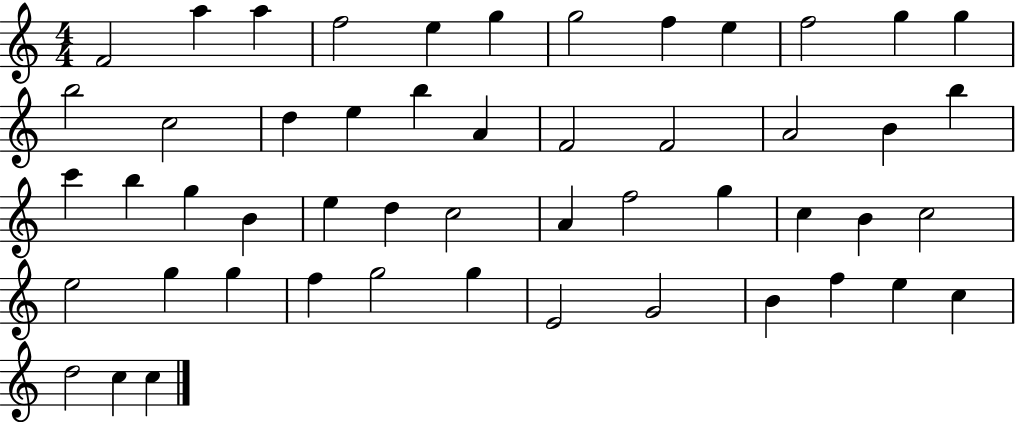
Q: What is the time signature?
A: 4/4